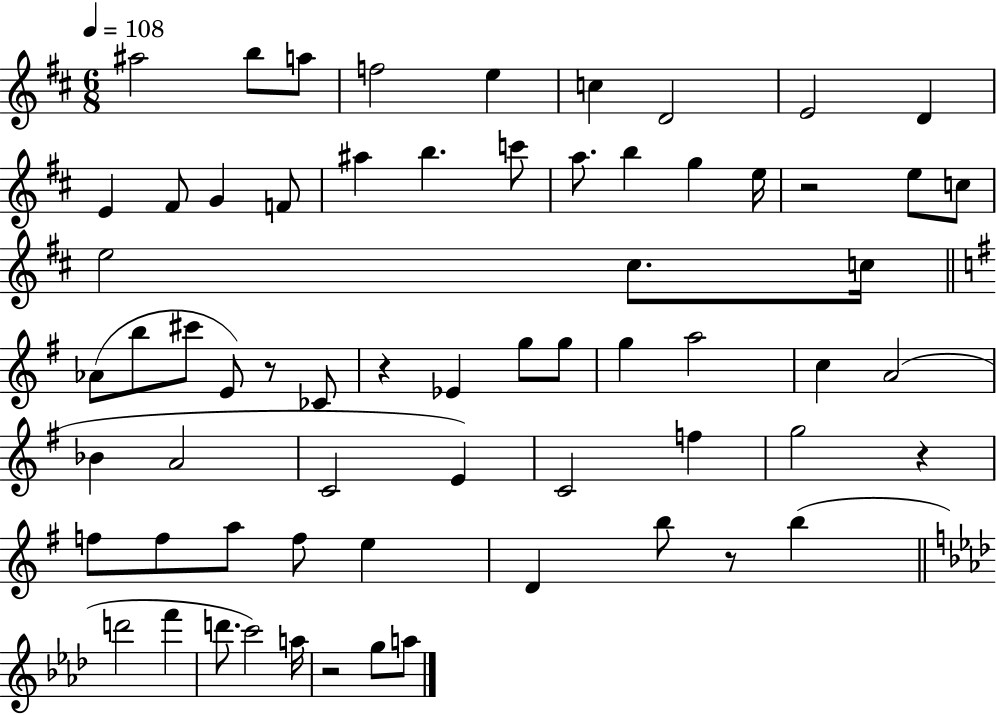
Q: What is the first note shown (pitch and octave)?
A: A#5